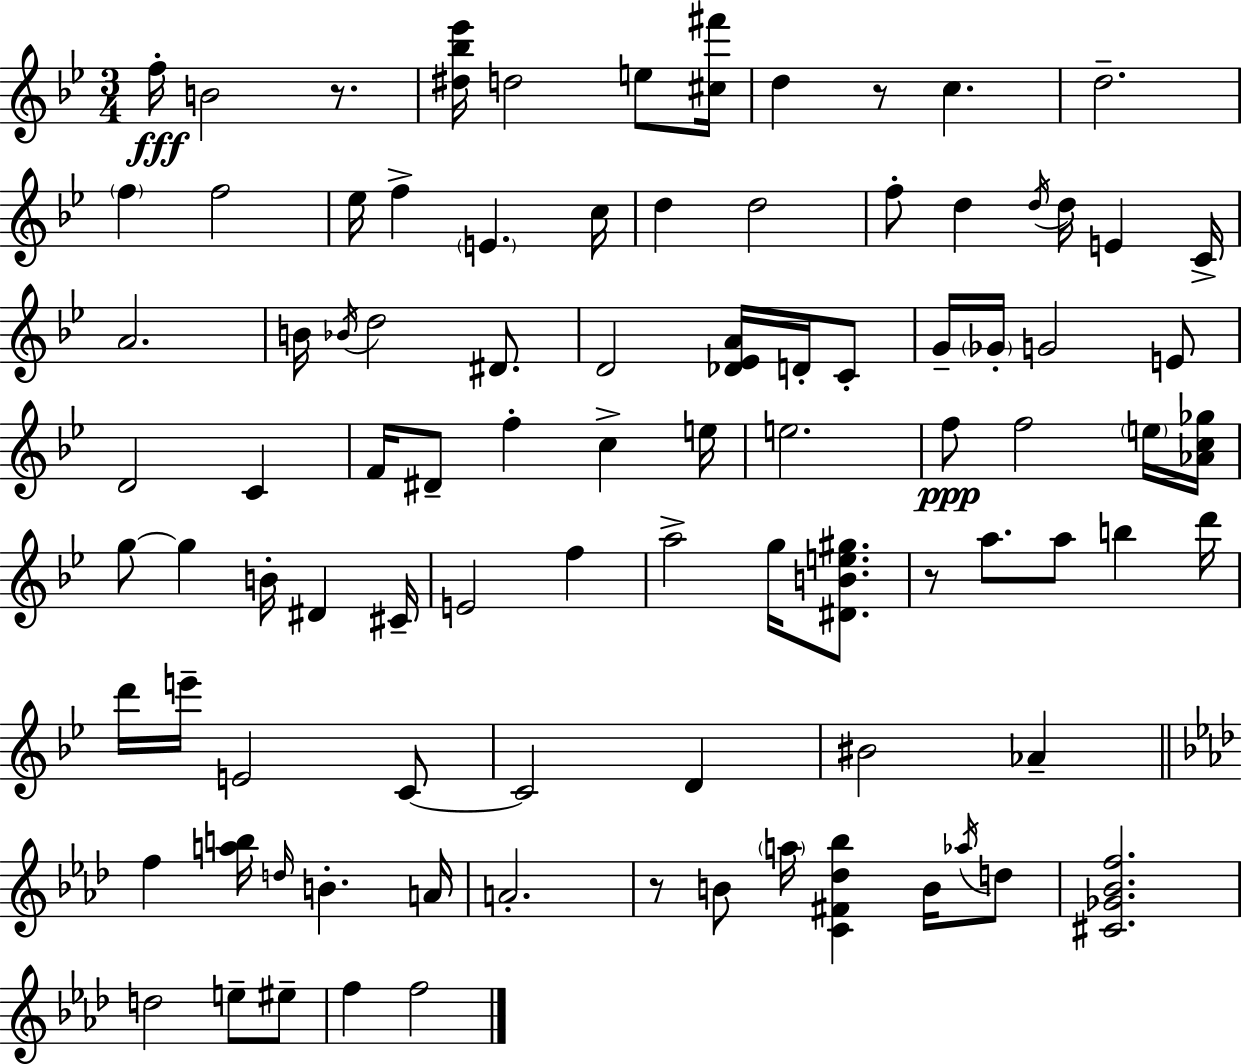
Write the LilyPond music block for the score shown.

{
  \clef treble
  \numericTimeSignature
  \time 3/4
  \key bes \major
  f''16-.\fff b'2 r8. | <dis'' bes'' ees'''>16 d''2 e''8 <cis'' fis'''>16 | d''4 r8 c''4. | d''2.-- | \break \parenthesize f''4 f''2 | ees''16 f''4-> \parenthesize e'4. c''16 | d''4 d''2 | f''8-. d''4 \acciaccatura { d''16 } d''16 e'4 c'16-> | \break a'2. | b'16 \acciaccatura { bes'16 } d''2 dis'8. | d'2 <des' ees' a'>16 d'16-. c'8-. | g'16-- \parenthesize ges'16-. g'2 e'8 | \break d'2 c'4 | f'16 dis'8-- f''4-. c''4-> e''16 | e''2. | f''8\ppp f''2 \parenthesize e''16 <aes' c'' ges''>16 | \break g''8~ g''4 b'16-. dis'4 cis'16-- | e'2 f''4 | a''2-> g''16 <dis' b' e'' gis''>8. | r8 a''8. a''8 b''4 d'''16 | \break d'''16 e'''16-- e'2 c'8~ | c'2 d'4 | bis'2 aes'4-- | \bar "||" \break \key aes \major f''4 <a'' b''>16 \grace { d''16 } b'4.-. a'16 | a'2.-. | r8 b'8 \parenthesize a''16 <c' fis' des'' bes''>4 b'16 \acciaccatura { aes''16 } d''8 | <cis' ges' bes' f''>2. | \break d''2 e''8-- eis''8-- | f''4 f''2 | \bar "|."
}